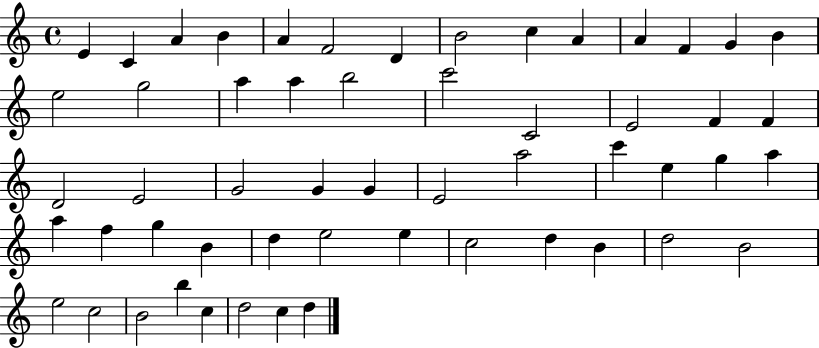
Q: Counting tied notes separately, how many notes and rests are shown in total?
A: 55